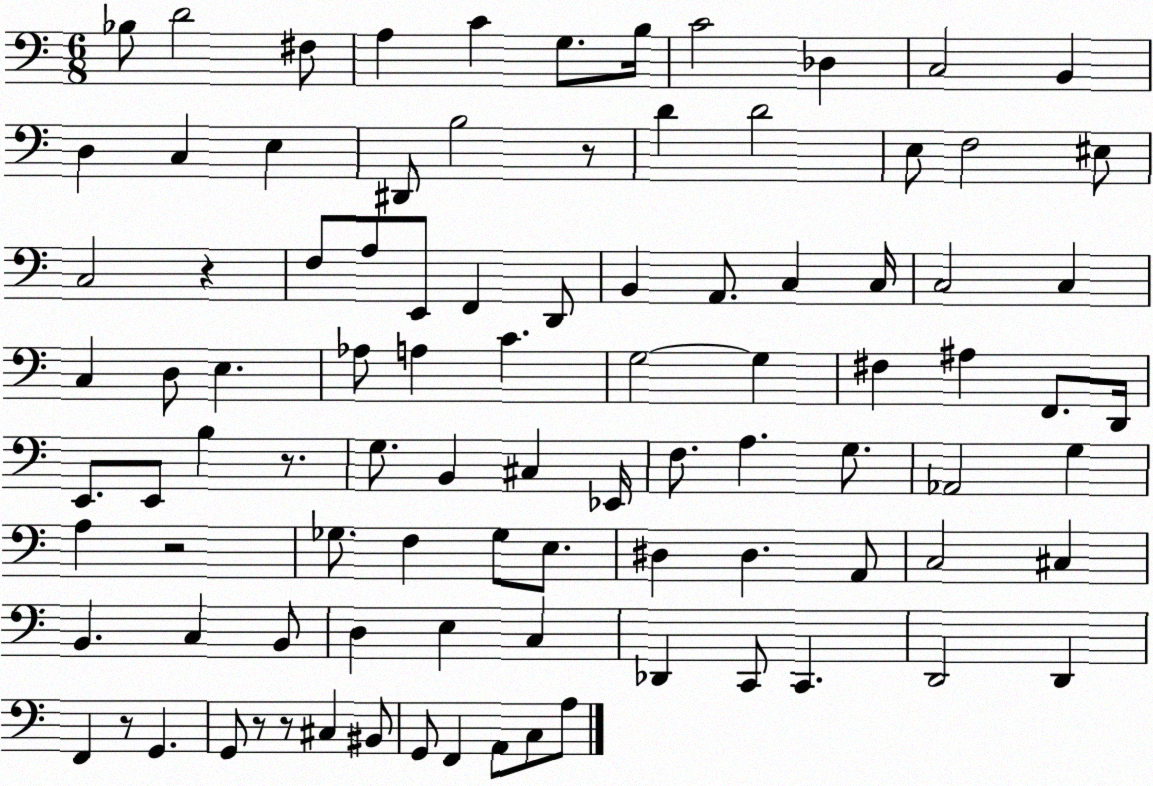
X:1
T:
M:6/8
L:1/8
K:C clef=bass
_B, D4 ^F, | A,2 C2 G,3/2 B,/2 | C4 _D,2 | C,4 B,,2 |
D,2 C,2 E,2 | ^D,, B,4 z | D2 D4 | E, F,4 ^E, |
C,4 z2 | F, A, E,, F,,2 D,, | B,,2 A,,3/2 C,2 C,/2 | C,4 C,2 |
C,2 D, E,3 | _A, =A,2 C3 | G,4- G,2 | ^F,2 ^A,2 =F,,3/2 D,,/2 |
E,,3/2 E,, B,2 z3/2 | G,3/2 B,,2 ^C,2 _E,,/2 | F,3/2 A,3 G,3/2 | _A,,4 G,2 |
A,2 z4 | _G,3/2 F,2 _G, E,3/2 | ^D,2 ^D,3 A,, | C,4 ^C,2 |
B,,3 C,2 B,, | D,2 E,2 C,2 | _D,,2 C,, C,,3 | D,,4 D,,2 |
F,,2 z G,,3 | G,, z z ^C,2 ^B,, | G,, F,,2 A,, C, A, |]